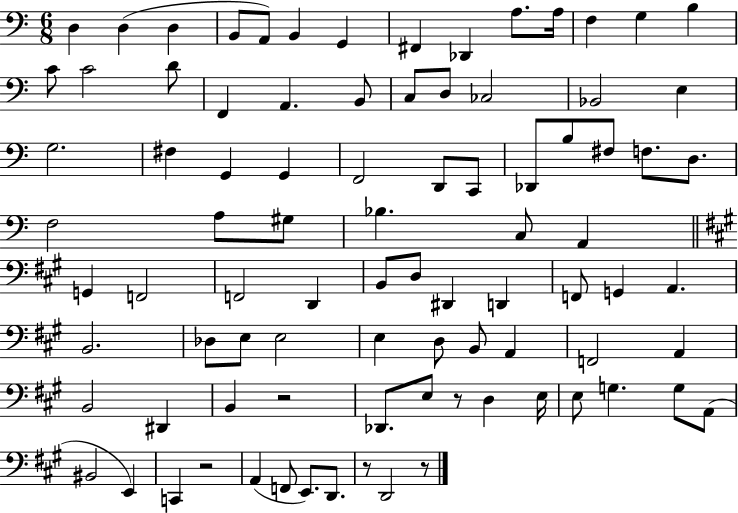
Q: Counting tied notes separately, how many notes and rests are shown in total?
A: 88